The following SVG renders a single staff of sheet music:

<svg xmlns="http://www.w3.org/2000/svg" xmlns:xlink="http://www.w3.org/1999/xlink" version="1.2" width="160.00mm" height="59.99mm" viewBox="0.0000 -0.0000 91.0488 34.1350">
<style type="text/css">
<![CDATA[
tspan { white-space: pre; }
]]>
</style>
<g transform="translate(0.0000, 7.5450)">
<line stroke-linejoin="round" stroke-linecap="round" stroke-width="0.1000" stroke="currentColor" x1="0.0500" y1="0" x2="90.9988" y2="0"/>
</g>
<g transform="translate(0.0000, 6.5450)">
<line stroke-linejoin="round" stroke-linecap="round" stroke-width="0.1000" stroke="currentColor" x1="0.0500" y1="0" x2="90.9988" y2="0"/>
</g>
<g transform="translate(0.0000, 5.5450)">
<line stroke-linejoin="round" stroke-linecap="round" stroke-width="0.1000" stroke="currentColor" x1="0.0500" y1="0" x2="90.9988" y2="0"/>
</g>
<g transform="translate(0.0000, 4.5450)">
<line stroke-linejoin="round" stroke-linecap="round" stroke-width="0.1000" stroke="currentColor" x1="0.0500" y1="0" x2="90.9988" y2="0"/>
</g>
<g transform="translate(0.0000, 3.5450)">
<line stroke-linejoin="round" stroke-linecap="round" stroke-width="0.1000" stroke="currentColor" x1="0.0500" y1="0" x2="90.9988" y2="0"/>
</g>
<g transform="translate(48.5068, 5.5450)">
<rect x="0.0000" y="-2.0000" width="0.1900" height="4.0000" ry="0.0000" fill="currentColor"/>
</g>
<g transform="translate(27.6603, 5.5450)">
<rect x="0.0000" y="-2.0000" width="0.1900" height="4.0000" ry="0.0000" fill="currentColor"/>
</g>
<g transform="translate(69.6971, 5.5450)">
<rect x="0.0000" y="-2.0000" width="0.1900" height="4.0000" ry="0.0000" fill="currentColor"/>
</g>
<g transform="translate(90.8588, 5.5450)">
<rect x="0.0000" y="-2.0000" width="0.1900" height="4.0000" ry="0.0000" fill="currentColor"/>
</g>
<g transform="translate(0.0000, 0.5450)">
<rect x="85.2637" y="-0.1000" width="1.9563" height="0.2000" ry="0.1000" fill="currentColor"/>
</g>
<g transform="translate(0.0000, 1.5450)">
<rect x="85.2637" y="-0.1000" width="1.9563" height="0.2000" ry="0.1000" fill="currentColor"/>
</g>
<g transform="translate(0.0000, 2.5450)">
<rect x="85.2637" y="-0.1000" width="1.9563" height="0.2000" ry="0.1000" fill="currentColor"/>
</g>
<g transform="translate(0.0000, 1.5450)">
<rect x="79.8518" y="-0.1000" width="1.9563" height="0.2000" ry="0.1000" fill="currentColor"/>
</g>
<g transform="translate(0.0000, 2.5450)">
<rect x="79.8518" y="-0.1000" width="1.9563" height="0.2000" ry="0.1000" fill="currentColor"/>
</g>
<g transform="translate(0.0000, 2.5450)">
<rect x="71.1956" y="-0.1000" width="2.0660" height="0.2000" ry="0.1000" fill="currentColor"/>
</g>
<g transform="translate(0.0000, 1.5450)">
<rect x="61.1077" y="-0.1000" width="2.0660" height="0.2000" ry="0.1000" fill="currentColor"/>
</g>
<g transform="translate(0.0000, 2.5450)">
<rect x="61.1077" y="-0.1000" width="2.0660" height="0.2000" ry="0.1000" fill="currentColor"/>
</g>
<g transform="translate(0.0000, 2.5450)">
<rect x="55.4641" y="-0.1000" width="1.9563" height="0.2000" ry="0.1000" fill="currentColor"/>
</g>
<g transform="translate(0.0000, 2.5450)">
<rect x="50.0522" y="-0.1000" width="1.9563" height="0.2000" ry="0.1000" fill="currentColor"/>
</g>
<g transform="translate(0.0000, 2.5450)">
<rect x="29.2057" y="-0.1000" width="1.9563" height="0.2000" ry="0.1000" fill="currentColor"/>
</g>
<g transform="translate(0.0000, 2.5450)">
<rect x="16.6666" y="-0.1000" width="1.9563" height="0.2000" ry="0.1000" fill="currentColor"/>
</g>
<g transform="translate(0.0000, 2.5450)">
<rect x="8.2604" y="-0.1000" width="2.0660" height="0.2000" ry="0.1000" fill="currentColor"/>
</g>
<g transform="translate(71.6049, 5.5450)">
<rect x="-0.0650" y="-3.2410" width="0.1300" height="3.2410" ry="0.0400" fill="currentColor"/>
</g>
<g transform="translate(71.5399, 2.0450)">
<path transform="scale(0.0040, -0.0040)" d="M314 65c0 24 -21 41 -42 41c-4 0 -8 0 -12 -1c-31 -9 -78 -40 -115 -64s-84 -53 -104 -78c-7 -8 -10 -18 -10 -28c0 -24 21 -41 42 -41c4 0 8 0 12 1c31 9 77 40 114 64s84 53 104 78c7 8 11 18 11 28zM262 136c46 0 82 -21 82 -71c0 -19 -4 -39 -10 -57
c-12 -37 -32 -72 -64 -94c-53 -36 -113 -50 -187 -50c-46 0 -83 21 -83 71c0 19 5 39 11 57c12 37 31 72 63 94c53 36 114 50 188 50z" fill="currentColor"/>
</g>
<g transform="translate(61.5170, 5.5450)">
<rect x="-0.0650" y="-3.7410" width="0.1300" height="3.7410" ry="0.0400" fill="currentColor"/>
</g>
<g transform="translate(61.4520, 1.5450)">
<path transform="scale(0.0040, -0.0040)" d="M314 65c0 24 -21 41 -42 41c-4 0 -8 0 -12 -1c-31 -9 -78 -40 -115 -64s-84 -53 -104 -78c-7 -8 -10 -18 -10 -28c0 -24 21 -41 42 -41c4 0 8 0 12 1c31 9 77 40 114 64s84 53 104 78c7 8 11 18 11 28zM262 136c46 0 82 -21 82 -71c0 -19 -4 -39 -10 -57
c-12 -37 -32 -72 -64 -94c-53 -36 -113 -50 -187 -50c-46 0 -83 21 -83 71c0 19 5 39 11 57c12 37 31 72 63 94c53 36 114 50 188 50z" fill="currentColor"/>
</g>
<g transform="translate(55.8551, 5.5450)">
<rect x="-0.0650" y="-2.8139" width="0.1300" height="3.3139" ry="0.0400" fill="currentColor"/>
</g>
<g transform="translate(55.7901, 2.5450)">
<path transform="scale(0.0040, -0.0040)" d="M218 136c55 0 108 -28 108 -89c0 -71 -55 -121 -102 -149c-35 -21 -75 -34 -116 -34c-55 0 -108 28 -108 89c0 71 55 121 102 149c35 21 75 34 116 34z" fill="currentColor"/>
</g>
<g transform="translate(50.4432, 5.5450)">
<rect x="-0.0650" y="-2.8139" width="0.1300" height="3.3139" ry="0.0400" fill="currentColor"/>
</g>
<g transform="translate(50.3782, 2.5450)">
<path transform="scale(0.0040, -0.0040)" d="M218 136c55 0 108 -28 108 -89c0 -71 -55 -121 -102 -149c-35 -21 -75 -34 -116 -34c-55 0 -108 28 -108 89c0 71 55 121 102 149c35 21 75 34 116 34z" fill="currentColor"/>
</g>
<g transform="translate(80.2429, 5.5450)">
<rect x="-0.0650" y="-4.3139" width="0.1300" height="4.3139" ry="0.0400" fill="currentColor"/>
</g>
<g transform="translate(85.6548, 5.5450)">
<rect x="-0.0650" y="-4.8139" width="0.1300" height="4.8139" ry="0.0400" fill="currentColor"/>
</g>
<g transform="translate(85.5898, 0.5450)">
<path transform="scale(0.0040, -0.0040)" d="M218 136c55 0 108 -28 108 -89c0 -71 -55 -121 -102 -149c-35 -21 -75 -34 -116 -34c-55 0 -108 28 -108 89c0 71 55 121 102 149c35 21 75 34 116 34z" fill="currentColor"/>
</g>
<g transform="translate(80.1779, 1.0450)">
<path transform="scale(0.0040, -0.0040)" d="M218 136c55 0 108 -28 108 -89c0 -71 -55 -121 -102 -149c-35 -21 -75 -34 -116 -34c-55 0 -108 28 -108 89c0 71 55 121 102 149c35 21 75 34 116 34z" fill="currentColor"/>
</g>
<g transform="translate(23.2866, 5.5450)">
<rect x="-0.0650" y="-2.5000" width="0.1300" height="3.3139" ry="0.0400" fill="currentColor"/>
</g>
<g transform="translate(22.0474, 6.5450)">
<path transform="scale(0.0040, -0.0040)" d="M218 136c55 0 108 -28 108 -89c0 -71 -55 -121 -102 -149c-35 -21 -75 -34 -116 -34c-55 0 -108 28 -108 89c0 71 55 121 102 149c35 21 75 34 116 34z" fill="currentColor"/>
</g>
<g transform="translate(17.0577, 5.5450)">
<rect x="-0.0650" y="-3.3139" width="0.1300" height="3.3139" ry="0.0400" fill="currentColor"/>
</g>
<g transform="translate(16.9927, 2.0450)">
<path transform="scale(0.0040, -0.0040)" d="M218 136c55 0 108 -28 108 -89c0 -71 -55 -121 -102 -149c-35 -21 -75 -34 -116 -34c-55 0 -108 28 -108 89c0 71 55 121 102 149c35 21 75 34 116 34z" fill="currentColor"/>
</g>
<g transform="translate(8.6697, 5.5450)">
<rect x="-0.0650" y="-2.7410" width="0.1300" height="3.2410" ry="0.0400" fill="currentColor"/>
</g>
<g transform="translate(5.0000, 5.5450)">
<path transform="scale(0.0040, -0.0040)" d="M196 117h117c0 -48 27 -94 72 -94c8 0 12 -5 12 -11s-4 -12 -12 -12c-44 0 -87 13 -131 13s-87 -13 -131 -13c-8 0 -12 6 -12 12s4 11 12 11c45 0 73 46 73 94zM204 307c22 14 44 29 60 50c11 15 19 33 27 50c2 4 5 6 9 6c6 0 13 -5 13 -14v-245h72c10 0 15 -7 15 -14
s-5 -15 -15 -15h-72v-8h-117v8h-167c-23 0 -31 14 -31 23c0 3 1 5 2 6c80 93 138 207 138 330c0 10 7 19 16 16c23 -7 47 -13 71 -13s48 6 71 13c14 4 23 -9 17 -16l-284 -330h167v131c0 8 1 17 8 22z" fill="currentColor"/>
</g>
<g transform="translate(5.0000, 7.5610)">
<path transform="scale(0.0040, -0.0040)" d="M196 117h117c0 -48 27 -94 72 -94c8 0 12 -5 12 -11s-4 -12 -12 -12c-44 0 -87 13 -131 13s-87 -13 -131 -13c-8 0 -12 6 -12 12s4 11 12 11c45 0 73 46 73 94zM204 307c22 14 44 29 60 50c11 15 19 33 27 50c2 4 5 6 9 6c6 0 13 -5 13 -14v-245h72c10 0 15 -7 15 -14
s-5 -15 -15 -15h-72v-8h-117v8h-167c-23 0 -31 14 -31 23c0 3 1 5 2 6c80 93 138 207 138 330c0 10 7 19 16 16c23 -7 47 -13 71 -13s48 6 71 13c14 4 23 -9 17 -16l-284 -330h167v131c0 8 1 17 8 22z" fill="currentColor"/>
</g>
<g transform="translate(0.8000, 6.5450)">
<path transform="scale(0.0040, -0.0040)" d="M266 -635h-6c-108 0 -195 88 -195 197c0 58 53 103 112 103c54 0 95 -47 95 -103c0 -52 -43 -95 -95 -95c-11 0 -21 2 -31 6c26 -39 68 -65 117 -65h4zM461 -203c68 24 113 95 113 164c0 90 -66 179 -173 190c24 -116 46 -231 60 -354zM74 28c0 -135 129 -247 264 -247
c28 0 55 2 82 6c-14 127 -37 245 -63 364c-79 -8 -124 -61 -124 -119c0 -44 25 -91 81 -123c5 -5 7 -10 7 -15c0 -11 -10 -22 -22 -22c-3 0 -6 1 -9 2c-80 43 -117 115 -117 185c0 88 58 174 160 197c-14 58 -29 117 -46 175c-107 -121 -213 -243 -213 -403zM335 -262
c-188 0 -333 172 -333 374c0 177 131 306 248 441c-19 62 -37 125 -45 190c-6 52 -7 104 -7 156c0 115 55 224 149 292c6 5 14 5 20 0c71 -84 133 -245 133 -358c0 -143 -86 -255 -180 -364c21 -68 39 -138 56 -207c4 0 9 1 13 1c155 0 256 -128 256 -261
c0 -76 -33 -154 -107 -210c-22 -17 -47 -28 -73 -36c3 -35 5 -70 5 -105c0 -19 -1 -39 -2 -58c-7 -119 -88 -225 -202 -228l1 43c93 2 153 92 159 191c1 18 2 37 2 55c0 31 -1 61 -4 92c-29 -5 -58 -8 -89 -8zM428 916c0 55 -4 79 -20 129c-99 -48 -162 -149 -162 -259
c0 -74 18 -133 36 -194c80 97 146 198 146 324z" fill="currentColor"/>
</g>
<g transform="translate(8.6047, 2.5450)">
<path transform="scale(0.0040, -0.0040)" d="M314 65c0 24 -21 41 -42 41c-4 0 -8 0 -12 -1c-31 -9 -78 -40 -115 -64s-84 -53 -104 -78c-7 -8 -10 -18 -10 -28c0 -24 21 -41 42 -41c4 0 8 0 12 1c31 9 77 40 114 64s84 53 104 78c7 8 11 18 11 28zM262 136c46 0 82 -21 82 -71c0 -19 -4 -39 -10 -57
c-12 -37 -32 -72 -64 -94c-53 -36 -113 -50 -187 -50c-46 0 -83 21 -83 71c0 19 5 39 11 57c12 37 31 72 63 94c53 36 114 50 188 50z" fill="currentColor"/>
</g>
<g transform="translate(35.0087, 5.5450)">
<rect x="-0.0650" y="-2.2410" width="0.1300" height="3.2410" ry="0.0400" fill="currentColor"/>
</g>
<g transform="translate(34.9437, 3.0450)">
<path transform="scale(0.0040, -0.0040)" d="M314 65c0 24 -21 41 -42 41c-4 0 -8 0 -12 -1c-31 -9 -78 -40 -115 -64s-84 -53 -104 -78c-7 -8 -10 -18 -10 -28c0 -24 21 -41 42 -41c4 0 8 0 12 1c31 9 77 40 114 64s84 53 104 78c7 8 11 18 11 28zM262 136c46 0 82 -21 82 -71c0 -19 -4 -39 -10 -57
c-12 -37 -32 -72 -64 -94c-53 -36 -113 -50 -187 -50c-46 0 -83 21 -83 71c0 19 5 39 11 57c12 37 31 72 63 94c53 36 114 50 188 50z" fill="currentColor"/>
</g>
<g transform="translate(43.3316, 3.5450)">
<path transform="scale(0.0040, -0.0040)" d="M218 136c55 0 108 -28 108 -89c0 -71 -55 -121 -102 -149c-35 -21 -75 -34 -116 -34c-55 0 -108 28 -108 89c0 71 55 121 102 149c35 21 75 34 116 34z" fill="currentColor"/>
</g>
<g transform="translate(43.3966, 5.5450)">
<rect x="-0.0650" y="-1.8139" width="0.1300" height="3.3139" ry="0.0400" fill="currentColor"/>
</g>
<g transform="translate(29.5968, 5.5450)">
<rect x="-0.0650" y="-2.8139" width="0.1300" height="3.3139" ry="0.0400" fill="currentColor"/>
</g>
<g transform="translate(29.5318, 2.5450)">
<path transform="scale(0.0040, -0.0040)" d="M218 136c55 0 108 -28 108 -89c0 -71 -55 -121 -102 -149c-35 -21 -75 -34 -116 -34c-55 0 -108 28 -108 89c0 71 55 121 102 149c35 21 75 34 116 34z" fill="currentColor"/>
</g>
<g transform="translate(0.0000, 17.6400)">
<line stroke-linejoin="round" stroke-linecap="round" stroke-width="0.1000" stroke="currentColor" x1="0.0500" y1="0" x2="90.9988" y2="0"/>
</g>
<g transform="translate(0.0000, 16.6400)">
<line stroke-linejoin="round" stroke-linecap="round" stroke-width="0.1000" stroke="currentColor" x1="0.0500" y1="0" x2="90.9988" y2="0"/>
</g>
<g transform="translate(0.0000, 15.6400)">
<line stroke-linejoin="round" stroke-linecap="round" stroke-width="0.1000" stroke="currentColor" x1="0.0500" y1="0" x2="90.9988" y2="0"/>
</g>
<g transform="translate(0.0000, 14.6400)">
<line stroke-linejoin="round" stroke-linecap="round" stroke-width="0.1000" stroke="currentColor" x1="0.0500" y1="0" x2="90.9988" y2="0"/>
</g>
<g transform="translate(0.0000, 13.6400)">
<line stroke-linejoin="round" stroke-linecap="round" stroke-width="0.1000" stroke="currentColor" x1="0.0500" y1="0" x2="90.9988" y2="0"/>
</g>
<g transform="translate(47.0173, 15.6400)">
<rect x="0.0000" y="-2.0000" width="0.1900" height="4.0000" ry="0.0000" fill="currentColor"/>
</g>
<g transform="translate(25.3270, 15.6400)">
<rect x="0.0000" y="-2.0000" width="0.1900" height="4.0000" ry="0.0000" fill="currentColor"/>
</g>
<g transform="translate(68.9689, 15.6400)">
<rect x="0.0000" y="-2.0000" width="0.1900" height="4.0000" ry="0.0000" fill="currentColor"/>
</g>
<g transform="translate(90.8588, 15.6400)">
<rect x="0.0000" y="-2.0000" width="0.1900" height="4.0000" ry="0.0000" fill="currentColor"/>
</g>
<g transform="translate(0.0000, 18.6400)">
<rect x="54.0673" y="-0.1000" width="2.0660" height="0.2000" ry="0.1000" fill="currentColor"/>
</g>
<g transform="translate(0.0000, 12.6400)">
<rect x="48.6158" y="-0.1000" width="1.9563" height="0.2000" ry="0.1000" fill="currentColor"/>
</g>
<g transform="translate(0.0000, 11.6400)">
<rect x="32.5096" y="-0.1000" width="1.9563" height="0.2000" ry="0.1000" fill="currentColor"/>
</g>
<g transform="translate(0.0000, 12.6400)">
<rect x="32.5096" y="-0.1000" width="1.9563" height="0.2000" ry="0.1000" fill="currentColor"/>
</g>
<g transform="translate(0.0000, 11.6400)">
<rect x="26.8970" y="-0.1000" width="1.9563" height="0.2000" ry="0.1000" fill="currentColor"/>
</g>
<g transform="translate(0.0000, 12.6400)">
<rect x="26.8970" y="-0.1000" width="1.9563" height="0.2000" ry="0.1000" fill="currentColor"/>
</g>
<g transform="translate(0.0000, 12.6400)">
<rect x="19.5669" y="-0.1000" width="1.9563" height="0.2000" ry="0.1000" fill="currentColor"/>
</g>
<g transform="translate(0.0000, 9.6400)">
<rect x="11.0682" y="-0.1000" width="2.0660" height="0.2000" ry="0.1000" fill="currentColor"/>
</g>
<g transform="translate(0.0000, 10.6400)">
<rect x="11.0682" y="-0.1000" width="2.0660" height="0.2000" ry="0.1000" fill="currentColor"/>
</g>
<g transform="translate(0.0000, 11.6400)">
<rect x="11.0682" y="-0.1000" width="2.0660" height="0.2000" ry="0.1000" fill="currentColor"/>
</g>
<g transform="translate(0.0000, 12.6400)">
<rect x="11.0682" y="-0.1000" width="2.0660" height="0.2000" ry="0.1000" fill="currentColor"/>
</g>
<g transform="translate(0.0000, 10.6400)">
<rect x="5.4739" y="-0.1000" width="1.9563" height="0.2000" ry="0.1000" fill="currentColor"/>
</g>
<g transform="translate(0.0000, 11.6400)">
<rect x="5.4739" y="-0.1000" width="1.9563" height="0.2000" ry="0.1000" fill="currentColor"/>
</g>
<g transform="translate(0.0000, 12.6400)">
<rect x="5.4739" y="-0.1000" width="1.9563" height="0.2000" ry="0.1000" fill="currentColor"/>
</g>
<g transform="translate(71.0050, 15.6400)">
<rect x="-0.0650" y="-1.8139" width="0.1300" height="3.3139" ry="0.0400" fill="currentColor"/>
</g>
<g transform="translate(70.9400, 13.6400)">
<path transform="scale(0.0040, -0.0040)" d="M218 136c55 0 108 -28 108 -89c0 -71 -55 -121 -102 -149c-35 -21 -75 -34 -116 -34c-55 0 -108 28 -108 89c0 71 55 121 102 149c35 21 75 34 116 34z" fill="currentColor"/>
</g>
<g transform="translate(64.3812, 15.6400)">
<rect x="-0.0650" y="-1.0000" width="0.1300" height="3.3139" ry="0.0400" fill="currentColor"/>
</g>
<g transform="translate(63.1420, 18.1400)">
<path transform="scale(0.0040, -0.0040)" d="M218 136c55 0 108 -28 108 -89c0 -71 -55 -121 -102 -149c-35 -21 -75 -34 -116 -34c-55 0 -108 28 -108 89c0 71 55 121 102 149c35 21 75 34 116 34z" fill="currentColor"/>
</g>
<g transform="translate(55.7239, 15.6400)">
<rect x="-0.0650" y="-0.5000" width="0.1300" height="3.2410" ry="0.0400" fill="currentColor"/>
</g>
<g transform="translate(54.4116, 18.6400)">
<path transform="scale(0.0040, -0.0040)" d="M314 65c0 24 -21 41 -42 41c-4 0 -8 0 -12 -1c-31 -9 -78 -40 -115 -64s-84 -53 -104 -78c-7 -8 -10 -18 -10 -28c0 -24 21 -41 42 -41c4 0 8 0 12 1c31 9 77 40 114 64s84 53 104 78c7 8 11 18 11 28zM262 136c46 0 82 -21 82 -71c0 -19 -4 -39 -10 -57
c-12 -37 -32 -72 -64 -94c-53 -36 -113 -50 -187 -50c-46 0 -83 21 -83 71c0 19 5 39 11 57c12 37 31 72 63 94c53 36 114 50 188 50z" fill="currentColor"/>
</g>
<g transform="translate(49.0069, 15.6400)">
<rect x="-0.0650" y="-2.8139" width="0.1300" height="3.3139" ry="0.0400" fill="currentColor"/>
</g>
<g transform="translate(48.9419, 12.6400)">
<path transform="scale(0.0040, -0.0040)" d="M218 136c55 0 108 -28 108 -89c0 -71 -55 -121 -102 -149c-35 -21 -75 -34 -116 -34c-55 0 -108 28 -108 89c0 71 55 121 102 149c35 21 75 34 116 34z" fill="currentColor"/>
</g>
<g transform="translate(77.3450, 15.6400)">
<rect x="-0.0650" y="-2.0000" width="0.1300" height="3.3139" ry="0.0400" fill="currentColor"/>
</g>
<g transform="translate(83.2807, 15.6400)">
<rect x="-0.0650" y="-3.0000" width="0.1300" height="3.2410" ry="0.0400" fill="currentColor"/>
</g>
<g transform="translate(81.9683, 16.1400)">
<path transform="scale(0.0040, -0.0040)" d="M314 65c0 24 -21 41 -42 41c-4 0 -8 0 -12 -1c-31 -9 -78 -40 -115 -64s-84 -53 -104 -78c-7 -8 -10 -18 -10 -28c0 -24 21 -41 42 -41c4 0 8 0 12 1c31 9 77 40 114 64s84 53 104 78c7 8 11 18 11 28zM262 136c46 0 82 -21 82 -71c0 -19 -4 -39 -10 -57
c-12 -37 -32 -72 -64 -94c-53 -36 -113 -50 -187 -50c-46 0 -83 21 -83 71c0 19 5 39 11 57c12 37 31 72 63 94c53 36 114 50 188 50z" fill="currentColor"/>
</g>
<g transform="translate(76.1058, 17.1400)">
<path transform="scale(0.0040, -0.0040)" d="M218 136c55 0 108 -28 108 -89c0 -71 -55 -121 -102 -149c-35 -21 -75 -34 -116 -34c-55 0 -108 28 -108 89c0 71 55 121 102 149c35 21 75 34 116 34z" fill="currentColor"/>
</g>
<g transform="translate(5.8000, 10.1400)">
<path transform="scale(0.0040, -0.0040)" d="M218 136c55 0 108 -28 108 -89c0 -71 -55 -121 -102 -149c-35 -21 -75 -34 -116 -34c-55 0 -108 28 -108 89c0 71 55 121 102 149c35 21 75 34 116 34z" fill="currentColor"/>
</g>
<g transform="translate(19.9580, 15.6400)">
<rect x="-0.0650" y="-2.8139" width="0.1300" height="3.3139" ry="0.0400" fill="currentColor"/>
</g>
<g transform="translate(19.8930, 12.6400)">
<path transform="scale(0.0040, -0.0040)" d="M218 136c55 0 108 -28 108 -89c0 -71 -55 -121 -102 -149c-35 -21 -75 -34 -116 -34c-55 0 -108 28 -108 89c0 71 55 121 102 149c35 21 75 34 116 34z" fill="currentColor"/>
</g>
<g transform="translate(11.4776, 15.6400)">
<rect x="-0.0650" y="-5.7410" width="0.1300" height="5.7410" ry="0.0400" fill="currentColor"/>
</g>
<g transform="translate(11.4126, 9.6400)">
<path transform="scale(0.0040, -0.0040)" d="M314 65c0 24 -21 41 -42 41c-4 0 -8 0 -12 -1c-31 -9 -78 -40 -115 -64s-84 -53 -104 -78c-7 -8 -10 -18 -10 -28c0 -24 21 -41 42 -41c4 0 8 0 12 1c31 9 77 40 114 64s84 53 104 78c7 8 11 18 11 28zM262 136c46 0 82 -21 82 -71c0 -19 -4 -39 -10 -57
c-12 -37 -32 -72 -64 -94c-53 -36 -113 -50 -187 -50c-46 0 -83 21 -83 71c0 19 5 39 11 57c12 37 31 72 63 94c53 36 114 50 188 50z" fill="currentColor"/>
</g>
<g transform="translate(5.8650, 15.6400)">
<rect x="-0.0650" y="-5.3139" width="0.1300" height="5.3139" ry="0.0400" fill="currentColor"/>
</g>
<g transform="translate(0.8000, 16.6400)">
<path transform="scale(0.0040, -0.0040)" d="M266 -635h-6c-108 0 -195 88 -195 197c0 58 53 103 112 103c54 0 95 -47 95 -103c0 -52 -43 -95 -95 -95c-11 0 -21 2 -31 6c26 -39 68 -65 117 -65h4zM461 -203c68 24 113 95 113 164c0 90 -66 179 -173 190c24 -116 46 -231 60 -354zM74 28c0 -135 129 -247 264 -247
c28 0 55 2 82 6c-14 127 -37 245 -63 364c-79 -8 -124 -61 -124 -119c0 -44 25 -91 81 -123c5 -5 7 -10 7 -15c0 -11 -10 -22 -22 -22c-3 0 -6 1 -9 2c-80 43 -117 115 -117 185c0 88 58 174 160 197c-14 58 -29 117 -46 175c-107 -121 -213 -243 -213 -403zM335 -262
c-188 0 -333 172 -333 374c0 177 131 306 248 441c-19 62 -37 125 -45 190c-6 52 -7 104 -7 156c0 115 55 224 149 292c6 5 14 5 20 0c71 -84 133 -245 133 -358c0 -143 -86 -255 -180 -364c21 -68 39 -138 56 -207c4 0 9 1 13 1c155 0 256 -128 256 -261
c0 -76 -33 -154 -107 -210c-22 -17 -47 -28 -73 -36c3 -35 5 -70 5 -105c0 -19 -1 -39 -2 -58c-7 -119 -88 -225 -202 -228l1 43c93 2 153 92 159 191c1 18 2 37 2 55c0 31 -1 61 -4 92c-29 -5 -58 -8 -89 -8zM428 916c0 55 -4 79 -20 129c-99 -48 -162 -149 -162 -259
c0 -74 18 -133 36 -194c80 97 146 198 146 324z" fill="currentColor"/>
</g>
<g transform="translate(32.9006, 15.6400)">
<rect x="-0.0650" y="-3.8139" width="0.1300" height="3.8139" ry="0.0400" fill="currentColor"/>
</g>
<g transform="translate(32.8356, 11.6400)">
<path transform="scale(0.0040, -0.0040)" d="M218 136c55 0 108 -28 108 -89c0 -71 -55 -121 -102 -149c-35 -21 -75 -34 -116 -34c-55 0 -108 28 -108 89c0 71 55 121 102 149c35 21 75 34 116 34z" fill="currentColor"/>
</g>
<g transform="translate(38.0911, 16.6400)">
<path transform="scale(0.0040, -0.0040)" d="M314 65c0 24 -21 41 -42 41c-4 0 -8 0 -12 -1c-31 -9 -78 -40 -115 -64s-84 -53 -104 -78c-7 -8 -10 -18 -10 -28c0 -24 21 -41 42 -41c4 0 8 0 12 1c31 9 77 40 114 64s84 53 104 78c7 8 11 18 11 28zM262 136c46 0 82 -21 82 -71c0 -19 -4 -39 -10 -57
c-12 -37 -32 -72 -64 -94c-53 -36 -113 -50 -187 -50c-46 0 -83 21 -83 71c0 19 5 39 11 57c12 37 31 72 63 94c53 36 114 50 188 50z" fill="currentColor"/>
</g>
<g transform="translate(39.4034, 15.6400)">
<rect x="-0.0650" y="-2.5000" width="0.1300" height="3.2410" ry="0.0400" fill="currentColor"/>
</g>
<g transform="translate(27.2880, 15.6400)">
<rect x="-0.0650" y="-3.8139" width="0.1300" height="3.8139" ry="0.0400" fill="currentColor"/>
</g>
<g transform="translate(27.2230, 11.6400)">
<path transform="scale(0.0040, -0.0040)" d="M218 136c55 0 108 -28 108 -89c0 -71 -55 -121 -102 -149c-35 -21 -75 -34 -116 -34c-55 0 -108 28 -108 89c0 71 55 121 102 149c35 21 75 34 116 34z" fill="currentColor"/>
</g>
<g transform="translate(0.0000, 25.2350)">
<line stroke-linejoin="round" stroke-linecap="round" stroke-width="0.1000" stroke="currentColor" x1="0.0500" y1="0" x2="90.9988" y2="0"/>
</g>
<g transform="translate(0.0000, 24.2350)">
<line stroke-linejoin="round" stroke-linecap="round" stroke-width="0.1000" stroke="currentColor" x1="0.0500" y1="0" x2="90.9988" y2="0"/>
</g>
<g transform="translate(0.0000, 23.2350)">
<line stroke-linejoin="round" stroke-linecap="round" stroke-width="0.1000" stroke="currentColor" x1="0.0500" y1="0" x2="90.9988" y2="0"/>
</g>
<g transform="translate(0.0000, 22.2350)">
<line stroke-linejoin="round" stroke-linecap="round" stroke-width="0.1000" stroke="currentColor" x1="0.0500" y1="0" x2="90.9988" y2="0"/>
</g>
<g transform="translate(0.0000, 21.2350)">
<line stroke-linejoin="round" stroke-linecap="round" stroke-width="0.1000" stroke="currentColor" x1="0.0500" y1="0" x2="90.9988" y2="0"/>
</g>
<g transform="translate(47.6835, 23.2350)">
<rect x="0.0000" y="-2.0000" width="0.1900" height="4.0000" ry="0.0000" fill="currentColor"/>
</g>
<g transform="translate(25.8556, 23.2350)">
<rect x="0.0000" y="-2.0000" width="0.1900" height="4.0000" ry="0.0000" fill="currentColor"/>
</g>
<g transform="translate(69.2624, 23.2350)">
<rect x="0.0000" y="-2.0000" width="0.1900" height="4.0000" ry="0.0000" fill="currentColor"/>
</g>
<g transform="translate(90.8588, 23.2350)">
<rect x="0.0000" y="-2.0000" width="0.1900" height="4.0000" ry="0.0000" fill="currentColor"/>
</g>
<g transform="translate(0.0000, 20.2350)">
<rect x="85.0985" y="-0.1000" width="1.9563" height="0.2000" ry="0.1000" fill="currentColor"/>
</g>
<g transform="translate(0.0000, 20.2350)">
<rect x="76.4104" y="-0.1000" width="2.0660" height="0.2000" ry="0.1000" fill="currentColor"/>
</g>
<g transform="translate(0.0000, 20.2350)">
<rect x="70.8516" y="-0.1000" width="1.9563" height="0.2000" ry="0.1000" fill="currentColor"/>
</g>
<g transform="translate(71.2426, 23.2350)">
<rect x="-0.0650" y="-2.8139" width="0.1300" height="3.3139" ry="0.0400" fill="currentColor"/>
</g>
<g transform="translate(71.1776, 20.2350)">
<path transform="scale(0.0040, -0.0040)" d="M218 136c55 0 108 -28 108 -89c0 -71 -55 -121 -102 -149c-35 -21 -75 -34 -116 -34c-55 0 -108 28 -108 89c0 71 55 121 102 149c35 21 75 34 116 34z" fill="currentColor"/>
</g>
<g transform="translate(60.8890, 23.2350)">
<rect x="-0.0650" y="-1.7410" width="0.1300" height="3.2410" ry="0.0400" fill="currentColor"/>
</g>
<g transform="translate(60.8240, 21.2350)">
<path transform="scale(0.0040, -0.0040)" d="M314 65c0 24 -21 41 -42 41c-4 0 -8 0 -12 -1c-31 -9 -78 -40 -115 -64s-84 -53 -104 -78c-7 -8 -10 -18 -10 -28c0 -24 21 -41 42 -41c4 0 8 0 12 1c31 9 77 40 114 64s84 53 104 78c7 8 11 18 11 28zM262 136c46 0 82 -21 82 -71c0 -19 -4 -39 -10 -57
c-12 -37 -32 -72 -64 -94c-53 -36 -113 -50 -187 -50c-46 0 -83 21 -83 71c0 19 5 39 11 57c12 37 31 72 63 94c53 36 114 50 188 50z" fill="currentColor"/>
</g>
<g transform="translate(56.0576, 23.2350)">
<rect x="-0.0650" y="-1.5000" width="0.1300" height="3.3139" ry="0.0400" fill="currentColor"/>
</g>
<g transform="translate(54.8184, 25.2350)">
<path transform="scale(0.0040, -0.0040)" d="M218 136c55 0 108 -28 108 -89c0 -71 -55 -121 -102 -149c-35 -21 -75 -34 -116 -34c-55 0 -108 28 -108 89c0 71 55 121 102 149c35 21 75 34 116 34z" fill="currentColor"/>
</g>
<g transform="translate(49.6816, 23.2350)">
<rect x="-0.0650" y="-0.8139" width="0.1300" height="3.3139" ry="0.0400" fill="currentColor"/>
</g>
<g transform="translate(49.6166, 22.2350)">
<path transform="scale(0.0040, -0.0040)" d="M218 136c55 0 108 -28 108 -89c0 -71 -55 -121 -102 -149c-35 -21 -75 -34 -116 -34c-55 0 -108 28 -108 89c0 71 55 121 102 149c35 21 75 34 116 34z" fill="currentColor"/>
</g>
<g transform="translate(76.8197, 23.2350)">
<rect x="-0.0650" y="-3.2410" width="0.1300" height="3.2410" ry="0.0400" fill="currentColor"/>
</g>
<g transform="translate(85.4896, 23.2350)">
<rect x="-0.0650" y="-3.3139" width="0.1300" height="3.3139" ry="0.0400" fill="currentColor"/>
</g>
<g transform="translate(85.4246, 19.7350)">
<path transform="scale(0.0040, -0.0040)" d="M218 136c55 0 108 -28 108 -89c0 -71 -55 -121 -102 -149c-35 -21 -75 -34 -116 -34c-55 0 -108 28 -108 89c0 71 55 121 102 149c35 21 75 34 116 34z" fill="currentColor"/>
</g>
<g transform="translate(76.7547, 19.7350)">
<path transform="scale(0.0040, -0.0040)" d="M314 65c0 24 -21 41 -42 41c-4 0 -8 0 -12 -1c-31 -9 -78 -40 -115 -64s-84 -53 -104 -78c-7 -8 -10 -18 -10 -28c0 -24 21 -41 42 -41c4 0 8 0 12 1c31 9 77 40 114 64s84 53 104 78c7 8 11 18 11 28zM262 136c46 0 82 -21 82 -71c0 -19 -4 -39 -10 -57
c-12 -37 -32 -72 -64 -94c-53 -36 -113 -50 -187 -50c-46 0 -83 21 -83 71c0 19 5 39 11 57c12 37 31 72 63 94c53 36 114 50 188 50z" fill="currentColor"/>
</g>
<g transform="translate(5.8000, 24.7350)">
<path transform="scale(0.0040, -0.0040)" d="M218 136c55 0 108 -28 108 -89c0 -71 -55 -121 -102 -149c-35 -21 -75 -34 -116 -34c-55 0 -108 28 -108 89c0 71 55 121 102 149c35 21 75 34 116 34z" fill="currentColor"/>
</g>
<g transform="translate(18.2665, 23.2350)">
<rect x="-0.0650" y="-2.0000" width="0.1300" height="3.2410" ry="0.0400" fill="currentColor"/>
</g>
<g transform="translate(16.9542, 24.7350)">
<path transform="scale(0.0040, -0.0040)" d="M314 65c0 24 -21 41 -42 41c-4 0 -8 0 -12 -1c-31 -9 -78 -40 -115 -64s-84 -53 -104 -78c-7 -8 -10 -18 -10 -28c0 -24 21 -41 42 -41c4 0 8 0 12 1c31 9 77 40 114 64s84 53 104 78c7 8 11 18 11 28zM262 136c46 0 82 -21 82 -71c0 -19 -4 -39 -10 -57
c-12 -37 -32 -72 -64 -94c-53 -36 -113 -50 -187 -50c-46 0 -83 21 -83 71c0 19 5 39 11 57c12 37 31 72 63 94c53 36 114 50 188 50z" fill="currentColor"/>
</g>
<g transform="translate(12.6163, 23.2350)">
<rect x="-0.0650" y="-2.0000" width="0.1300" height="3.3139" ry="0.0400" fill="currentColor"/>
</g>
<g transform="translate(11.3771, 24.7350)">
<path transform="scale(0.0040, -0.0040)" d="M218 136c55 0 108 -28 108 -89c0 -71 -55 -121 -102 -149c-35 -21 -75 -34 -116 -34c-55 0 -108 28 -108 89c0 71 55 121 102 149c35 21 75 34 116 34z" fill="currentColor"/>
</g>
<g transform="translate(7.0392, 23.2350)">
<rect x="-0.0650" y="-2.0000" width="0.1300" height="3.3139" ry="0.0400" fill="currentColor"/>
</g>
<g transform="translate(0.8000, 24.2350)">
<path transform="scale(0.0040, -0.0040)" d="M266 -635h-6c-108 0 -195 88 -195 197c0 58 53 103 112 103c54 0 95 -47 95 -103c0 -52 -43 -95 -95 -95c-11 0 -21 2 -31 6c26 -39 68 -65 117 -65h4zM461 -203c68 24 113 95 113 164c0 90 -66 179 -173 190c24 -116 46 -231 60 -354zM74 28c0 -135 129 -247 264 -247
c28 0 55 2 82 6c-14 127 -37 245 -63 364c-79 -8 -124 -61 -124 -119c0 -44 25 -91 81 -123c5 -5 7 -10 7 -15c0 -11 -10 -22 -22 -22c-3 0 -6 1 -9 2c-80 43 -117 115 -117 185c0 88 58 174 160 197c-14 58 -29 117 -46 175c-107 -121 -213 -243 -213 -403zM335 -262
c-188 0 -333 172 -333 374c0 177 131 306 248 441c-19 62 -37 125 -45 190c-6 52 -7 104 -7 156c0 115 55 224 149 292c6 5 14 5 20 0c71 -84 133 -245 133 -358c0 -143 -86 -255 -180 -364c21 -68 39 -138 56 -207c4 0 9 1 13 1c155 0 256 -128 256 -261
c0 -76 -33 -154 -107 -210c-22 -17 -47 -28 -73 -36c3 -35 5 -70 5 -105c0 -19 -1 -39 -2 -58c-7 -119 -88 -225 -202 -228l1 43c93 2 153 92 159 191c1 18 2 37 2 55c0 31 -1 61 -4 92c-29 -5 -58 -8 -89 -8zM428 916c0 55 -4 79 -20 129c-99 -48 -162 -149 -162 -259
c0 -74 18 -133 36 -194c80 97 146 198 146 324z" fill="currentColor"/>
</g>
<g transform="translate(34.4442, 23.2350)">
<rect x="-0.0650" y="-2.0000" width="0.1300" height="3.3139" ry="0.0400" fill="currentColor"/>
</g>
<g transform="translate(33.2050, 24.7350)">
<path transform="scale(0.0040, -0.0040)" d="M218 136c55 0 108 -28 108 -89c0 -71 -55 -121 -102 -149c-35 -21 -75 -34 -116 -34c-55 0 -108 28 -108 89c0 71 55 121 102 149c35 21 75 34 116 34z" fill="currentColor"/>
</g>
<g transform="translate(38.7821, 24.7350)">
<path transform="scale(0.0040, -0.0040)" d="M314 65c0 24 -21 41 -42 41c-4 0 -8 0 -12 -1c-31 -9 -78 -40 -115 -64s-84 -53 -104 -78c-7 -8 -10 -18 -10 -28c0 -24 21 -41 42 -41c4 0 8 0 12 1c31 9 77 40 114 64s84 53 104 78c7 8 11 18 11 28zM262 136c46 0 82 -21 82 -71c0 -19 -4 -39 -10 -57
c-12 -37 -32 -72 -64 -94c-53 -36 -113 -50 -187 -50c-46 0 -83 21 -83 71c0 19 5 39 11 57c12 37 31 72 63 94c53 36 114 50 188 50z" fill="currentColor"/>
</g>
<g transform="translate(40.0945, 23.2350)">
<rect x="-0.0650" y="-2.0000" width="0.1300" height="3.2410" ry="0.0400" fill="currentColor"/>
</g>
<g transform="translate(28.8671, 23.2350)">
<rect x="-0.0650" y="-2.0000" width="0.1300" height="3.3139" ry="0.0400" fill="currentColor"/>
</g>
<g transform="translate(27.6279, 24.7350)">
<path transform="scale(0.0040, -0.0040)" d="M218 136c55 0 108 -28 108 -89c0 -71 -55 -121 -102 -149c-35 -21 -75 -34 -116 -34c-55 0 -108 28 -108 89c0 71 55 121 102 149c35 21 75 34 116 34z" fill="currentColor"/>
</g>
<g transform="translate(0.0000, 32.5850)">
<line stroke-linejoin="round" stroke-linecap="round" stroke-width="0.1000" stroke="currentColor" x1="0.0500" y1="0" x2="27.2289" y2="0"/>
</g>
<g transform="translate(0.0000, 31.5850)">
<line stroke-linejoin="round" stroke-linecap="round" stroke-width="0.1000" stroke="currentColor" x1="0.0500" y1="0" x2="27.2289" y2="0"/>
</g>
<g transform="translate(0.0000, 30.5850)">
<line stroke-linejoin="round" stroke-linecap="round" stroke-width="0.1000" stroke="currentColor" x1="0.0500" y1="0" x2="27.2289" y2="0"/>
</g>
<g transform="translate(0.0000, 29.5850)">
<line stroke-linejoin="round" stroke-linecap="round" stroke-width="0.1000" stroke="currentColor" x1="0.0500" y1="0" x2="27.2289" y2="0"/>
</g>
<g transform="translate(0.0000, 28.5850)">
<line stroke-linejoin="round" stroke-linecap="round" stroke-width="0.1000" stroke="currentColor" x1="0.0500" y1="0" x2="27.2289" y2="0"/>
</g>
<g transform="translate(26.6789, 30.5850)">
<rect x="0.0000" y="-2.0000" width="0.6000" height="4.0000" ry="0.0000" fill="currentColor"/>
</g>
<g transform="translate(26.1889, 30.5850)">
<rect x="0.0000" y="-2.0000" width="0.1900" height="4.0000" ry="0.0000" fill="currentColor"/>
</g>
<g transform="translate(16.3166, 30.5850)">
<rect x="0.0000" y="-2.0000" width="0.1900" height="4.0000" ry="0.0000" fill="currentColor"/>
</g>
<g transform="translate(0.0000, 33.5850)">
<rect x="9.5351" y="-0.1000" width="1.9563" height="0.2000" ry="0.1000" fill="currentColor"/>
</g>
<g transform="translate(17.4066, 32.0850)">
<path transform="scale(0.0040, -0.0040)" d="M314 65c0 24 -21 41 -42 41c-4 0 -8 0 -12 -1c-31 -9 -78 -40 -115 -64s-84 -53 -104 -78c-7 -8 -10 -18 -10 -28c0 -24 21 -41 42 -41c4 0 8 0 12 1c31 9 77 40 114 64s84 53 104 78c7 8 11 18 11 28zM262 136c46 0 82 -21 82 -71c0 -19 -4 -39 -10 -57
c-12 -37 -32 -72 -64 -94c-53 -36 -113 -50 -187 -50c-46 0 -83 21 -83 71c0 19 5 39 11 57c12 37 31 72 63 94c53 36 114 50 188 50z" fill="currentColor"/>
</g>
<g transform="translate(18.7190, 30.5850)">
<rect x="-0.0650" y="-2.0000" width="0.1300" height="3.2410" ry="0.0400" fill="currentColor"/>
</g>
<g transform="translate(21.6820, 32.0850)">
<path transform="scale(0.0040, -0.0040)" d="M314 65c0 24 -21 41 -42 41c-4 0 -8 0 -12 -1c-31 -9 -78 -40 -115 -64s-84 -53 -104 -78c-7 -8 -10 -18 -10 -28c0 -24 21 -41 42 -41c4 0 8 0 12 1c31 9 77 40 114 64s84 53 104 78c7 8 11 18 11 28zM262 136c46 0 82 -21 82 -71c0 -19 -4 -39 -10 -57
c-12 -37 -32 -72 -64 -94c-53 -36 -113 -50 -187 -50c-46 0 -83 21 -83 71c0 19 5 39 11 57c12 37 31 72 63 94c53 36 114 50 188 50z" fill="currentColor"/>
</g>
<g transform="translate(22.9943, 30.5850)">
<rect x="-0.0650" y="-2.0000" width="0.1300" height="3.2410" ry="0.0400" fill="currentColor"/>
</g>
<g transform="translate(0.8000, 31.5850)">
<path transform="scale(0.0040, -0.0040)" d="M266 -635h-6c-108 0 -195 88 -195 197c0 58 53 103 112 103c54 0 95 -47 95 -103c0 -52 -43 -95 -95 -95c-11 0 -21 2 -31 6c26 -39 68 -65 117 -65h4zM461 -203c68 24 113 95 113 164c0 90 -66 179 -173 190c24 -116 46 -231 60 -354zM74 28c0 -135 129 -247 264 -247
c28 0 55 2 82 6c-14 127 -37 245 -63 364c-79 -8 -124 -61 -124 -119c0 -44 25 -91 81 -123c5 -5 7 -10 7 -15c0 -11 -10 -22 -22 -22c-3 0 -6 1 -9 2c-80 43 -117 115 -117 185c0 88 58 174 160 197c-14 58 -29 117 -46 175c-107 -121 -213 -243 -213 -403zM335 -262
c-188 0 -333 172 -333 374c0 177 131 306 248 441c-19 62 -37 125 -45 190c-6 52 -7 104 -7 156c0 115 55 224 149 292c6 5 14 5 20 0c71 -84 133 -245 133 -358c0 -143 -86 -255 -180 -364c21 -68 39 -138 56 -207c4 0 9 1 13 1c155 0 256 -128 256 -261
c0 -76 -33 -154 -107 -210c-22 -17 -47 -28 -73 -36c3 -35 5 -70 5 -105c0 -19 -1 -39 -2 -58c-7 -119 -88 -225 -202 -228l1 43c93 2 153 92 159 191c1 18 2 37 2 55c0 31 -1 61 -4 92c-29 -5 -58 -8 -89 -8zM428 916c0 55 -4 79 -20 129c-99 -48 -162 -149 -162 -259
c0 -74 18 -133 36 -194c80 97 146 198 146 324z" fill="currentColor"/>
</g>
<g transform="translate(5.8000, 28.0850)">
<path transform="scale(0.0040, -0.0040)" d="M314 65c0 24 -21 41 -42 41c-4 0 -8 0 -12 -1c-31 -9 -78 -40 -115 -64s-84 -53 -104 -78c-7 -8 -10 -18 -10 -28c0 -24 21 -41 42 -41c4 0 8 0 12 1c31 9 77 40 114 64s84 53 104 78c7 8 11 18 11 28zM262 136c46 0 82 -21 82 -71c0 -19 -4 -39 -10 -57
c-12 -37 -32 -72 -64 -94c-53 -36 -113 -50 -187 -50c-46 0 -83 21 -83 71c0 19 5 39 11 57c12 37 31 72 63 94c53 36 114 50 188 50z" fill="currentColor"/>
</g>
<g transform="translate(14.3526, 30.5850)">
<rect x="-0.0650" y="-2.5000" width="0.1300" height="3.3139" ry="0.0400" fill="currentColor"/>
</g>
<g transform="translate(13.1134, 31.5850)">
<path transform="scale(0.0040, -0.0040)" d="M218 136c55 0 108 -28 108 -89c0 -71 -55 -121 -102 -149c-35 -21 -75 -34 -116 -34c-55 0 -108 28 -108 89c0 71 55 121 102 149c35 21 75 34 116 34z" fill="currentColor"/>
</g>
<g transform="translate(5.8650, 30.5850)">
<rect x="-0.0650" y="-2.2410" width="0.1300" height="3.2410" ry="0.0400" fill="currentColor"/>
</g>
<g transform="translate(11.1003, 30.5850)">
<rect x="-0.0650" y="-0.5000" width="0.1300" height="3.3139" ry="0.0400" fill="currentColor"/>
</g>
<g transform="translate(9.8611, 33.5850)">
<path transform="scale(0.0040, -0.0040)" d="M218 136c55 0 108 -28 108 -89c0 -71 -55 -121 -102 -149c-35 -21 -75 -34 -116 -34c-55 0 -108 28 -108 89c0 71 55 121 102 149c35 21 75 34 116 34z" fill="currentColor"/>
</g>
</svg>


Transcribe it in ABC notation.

X:1
T:
M:4/4
L:1/8
K:C
a4 b2 G2 | a2 g4 f2 | a2 a2 c'4 | b4 d'2 e'2 |
f'2 g'4 a2 | c'2 c'2 G4 | a2 C4 D2 | f2 F2 A4 |
F2 F2 F4 | F2 F2 F4 | d2 E2 f4 | a2 b4 b2 |
g4 C2 G2 | F4 F4 |]